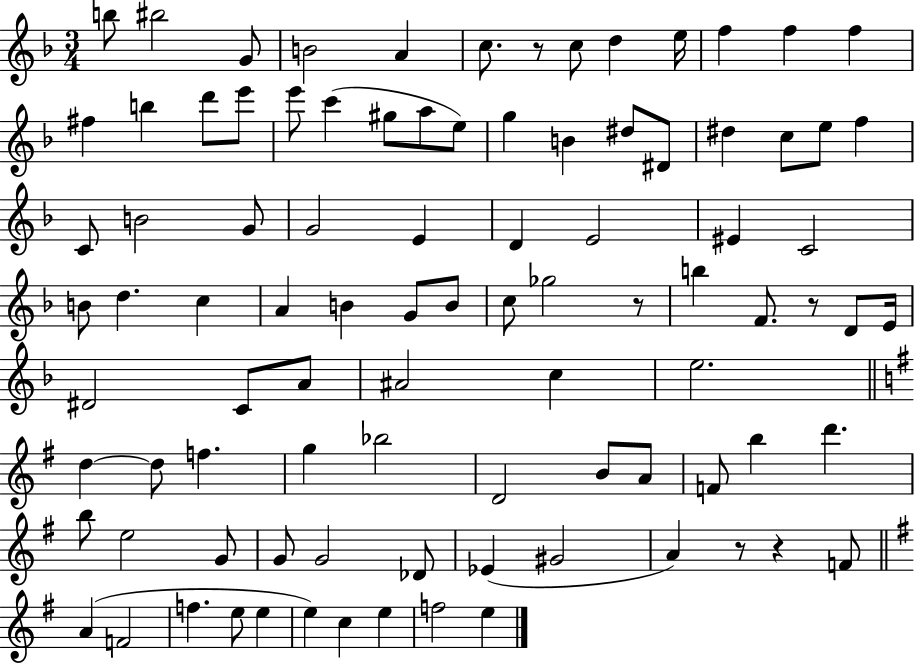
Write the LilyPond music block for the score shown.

{
  \clef treble
  \numericTimeSignature
  \time 3/4
  \key f \major
  b''8 bis''2 g'8 | b'2 a'4 | c''8. r8 c''8 d''4 e''16 | f''4 f''4 f''4 | \break fis''4 b''4 d'''8 e'''8 | e'''8 c'''4( gis''8 a''8 e''8) | g''4 b'4 dis''8 dis'8 | dis''4 c''8 e''8 f''4 | \break c'8 b'2 g'8 | g'2 e'4 | d'4 e'2 | eis'4 c'2 | \break b'8 d''4. c''4 | a'4 b'4 g'8 b'8 | c''8 ges''2 r8 | b''4 f'8. r8 d'8 e'16 | \break dis'2 c'8 a'8 | ais'2 c''4 | e''2. | \bar "||" \break \key g \major d''4~ d''8 f''4. | g''4 bes''2 | d'2 b'8 a'8 | f'8 b''4 d'''4. | \break b''8 e''2 g'8 | g'8 g'2 des'8 | ees'4( gis'2 | a'4) r8 r4 f'8 | \break \bar "||" \break \key g \major a'4( f'2 | f''4. e''8 e''4 | e''4) c''4 e''4 | f''2 e''4 | \break \bar "|."
}